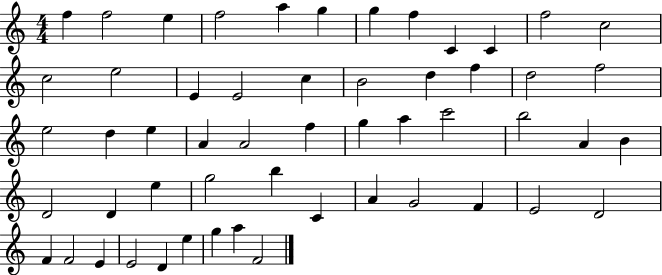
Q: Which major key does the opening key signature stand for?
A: C major